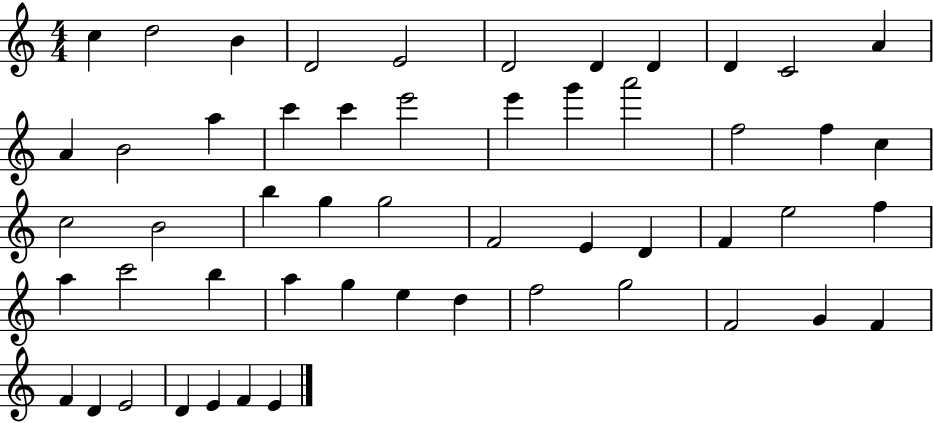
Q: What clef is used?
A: treble